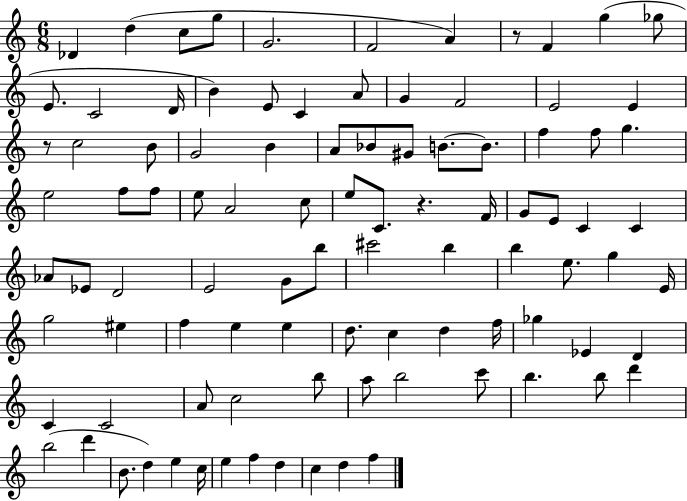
{
  \clef treble
  \numericTimeSignature
  \time 6/8
  \key c \major
  des'4 d''4( c''8 g''8 | g'2. | f'2 a'4) | r8 f'4 g''4( ges''8 | \break e'8. c'2 d'16 | b'4) e'8 c'4 a'8 | g'4 f'2 | e'2 e'4 | \break r8 c''2 b'8 | g'2 b'4 | a'8 bes'8 gis'8 b'8.~ b'8. | f''4 f''8 g''4. | \break e''2 f''8 f''8 | e''8 a'2 c''8 | e''8 c'8. r4. f'16 | g'8 e'8 c'4 c'4 | \break aes'8 ees'8 d'2 | e'2 g'8 b''8 | cis'''2 b''4 | b''4 e''8. g''4 e'16 | \break g''2 eis''4 | f''4 e''4 e''4 | d''8. c''4 d''4 f''16 | ges''4 ees'4 d'4 | \break c'4 c'2 | a'8 c''2 b''8 | a''8 b''2 c'''8 | b''4. b''8 d'''4 | \break b''2( d'''4 | b'8. d''4) e''4 c''16 | e''4 f''4 d''4 | c''4 d''4 f''4 | \break \bar "|."
}